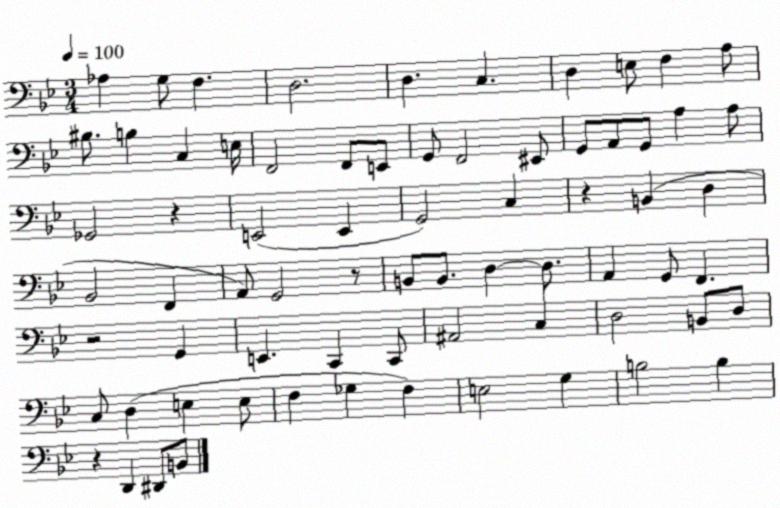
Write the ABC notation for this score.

X:1
T:
M:3/4
L:1/8
Q:1/4=100
K:Bb clef=bass
_A,2 G, F,3 | D,6 | D,3 C,3 | D,2 =E, F,2 A, |
^B,3/2 =B,2 C,2 =E,/2 | F,,4 F,, =E,, | G,, F,,4 ^E,, | G,, A,, G,, A,2 A, |
_G,,4 z2 | (=E,,4 =E,,2 | G,,4) C,2 | z2 (=B,,2 D,2 |
B,,4 F,,2 | A,,) G,,4 z | =B,, =B,,3/2 D,2- D,3/2 | A,,2 G,, F,,3 |
z4 G,,2 | =E,,3 C,,2 C,, | ^A,,4 C,2 | D,4 =B,, D, |
C, (D,2 =E,2 =E, | F,2 _G,2 F,2) | =E,4 G,2 | =B,4 =B,2 |
z2 D,,2 ^D,, =B,, |]